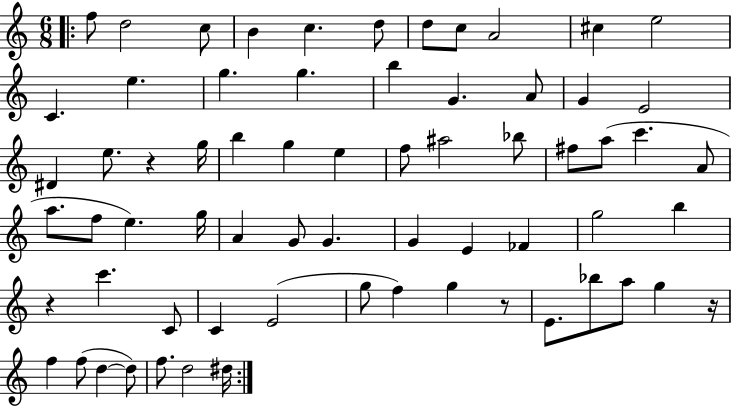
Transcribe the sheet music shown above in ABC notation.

X:1
T:
M:6/8
L:1/8
K:C
|: f d4 c | B2 c3 d | d c A4 | ^c2 e4 |
C3 e3 | g3 g3 | b2 G3 A | G2 E4 |
^D2 e3/2 z2 g/2 | b2 g2 e2 | f ^a4 _b | ^f (a c'3 A |
a3/2 f e3) g/2 | A2 G G3 | G2 E2 _F2 | g4 b2 |
z2 c'3 C | C2 (E4 | g f2) g2 z | E3/2 _b a g2 z/2 |
f2 (f d2- d) | f3/2 d4 ^d/2 :|